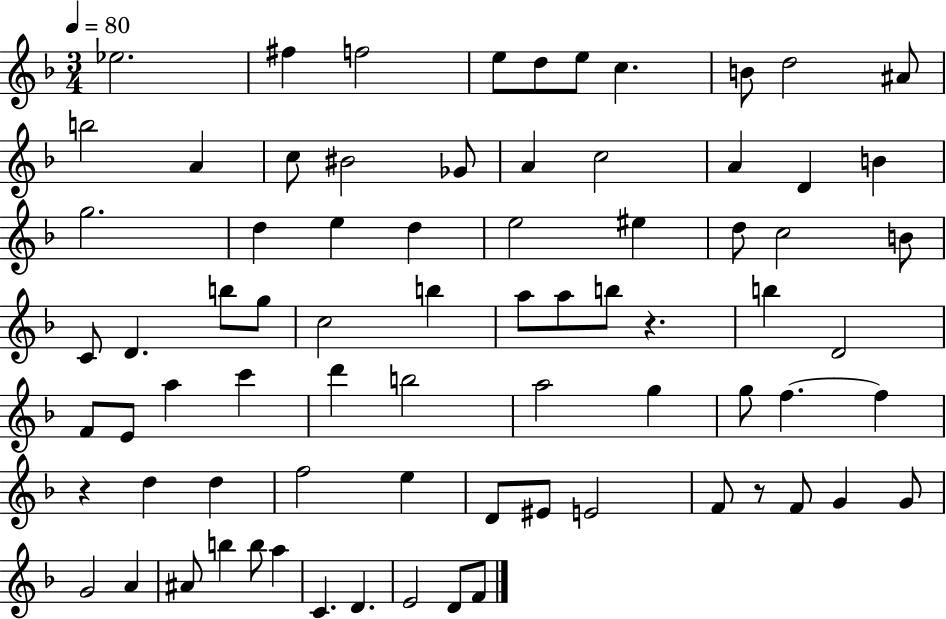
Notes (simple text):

Eb5/h. F#5/q F5/h E5/e D5/e E5/e C5/q. B4/e D5/h A#4/e B5/h A4/q C5/e B#4/h Gb4/e A4/q C5/h A4/q D4/q B4/q G5/h. D5/q E5/q D5/q E5/h E#5/q D5/e C5/h B4/e C4/e D4/q. B5/e G5/e C5/h B5/q A5/e A5/e B5/e R/q. B5/q D4/h F4/e E4/e A5/q C6/q D6/q B5/h A5/h G5/q G5/e F5/q. F5/q R/q D5/q D5/q F5/h E5/q D4/e E#4/e E4/h F4/e R/e F4/e G4/q G4/e G4/h A4/q A#4/e B5/q B5/e A5/q C4/q. D4/q. E4/h D4/e F4/e